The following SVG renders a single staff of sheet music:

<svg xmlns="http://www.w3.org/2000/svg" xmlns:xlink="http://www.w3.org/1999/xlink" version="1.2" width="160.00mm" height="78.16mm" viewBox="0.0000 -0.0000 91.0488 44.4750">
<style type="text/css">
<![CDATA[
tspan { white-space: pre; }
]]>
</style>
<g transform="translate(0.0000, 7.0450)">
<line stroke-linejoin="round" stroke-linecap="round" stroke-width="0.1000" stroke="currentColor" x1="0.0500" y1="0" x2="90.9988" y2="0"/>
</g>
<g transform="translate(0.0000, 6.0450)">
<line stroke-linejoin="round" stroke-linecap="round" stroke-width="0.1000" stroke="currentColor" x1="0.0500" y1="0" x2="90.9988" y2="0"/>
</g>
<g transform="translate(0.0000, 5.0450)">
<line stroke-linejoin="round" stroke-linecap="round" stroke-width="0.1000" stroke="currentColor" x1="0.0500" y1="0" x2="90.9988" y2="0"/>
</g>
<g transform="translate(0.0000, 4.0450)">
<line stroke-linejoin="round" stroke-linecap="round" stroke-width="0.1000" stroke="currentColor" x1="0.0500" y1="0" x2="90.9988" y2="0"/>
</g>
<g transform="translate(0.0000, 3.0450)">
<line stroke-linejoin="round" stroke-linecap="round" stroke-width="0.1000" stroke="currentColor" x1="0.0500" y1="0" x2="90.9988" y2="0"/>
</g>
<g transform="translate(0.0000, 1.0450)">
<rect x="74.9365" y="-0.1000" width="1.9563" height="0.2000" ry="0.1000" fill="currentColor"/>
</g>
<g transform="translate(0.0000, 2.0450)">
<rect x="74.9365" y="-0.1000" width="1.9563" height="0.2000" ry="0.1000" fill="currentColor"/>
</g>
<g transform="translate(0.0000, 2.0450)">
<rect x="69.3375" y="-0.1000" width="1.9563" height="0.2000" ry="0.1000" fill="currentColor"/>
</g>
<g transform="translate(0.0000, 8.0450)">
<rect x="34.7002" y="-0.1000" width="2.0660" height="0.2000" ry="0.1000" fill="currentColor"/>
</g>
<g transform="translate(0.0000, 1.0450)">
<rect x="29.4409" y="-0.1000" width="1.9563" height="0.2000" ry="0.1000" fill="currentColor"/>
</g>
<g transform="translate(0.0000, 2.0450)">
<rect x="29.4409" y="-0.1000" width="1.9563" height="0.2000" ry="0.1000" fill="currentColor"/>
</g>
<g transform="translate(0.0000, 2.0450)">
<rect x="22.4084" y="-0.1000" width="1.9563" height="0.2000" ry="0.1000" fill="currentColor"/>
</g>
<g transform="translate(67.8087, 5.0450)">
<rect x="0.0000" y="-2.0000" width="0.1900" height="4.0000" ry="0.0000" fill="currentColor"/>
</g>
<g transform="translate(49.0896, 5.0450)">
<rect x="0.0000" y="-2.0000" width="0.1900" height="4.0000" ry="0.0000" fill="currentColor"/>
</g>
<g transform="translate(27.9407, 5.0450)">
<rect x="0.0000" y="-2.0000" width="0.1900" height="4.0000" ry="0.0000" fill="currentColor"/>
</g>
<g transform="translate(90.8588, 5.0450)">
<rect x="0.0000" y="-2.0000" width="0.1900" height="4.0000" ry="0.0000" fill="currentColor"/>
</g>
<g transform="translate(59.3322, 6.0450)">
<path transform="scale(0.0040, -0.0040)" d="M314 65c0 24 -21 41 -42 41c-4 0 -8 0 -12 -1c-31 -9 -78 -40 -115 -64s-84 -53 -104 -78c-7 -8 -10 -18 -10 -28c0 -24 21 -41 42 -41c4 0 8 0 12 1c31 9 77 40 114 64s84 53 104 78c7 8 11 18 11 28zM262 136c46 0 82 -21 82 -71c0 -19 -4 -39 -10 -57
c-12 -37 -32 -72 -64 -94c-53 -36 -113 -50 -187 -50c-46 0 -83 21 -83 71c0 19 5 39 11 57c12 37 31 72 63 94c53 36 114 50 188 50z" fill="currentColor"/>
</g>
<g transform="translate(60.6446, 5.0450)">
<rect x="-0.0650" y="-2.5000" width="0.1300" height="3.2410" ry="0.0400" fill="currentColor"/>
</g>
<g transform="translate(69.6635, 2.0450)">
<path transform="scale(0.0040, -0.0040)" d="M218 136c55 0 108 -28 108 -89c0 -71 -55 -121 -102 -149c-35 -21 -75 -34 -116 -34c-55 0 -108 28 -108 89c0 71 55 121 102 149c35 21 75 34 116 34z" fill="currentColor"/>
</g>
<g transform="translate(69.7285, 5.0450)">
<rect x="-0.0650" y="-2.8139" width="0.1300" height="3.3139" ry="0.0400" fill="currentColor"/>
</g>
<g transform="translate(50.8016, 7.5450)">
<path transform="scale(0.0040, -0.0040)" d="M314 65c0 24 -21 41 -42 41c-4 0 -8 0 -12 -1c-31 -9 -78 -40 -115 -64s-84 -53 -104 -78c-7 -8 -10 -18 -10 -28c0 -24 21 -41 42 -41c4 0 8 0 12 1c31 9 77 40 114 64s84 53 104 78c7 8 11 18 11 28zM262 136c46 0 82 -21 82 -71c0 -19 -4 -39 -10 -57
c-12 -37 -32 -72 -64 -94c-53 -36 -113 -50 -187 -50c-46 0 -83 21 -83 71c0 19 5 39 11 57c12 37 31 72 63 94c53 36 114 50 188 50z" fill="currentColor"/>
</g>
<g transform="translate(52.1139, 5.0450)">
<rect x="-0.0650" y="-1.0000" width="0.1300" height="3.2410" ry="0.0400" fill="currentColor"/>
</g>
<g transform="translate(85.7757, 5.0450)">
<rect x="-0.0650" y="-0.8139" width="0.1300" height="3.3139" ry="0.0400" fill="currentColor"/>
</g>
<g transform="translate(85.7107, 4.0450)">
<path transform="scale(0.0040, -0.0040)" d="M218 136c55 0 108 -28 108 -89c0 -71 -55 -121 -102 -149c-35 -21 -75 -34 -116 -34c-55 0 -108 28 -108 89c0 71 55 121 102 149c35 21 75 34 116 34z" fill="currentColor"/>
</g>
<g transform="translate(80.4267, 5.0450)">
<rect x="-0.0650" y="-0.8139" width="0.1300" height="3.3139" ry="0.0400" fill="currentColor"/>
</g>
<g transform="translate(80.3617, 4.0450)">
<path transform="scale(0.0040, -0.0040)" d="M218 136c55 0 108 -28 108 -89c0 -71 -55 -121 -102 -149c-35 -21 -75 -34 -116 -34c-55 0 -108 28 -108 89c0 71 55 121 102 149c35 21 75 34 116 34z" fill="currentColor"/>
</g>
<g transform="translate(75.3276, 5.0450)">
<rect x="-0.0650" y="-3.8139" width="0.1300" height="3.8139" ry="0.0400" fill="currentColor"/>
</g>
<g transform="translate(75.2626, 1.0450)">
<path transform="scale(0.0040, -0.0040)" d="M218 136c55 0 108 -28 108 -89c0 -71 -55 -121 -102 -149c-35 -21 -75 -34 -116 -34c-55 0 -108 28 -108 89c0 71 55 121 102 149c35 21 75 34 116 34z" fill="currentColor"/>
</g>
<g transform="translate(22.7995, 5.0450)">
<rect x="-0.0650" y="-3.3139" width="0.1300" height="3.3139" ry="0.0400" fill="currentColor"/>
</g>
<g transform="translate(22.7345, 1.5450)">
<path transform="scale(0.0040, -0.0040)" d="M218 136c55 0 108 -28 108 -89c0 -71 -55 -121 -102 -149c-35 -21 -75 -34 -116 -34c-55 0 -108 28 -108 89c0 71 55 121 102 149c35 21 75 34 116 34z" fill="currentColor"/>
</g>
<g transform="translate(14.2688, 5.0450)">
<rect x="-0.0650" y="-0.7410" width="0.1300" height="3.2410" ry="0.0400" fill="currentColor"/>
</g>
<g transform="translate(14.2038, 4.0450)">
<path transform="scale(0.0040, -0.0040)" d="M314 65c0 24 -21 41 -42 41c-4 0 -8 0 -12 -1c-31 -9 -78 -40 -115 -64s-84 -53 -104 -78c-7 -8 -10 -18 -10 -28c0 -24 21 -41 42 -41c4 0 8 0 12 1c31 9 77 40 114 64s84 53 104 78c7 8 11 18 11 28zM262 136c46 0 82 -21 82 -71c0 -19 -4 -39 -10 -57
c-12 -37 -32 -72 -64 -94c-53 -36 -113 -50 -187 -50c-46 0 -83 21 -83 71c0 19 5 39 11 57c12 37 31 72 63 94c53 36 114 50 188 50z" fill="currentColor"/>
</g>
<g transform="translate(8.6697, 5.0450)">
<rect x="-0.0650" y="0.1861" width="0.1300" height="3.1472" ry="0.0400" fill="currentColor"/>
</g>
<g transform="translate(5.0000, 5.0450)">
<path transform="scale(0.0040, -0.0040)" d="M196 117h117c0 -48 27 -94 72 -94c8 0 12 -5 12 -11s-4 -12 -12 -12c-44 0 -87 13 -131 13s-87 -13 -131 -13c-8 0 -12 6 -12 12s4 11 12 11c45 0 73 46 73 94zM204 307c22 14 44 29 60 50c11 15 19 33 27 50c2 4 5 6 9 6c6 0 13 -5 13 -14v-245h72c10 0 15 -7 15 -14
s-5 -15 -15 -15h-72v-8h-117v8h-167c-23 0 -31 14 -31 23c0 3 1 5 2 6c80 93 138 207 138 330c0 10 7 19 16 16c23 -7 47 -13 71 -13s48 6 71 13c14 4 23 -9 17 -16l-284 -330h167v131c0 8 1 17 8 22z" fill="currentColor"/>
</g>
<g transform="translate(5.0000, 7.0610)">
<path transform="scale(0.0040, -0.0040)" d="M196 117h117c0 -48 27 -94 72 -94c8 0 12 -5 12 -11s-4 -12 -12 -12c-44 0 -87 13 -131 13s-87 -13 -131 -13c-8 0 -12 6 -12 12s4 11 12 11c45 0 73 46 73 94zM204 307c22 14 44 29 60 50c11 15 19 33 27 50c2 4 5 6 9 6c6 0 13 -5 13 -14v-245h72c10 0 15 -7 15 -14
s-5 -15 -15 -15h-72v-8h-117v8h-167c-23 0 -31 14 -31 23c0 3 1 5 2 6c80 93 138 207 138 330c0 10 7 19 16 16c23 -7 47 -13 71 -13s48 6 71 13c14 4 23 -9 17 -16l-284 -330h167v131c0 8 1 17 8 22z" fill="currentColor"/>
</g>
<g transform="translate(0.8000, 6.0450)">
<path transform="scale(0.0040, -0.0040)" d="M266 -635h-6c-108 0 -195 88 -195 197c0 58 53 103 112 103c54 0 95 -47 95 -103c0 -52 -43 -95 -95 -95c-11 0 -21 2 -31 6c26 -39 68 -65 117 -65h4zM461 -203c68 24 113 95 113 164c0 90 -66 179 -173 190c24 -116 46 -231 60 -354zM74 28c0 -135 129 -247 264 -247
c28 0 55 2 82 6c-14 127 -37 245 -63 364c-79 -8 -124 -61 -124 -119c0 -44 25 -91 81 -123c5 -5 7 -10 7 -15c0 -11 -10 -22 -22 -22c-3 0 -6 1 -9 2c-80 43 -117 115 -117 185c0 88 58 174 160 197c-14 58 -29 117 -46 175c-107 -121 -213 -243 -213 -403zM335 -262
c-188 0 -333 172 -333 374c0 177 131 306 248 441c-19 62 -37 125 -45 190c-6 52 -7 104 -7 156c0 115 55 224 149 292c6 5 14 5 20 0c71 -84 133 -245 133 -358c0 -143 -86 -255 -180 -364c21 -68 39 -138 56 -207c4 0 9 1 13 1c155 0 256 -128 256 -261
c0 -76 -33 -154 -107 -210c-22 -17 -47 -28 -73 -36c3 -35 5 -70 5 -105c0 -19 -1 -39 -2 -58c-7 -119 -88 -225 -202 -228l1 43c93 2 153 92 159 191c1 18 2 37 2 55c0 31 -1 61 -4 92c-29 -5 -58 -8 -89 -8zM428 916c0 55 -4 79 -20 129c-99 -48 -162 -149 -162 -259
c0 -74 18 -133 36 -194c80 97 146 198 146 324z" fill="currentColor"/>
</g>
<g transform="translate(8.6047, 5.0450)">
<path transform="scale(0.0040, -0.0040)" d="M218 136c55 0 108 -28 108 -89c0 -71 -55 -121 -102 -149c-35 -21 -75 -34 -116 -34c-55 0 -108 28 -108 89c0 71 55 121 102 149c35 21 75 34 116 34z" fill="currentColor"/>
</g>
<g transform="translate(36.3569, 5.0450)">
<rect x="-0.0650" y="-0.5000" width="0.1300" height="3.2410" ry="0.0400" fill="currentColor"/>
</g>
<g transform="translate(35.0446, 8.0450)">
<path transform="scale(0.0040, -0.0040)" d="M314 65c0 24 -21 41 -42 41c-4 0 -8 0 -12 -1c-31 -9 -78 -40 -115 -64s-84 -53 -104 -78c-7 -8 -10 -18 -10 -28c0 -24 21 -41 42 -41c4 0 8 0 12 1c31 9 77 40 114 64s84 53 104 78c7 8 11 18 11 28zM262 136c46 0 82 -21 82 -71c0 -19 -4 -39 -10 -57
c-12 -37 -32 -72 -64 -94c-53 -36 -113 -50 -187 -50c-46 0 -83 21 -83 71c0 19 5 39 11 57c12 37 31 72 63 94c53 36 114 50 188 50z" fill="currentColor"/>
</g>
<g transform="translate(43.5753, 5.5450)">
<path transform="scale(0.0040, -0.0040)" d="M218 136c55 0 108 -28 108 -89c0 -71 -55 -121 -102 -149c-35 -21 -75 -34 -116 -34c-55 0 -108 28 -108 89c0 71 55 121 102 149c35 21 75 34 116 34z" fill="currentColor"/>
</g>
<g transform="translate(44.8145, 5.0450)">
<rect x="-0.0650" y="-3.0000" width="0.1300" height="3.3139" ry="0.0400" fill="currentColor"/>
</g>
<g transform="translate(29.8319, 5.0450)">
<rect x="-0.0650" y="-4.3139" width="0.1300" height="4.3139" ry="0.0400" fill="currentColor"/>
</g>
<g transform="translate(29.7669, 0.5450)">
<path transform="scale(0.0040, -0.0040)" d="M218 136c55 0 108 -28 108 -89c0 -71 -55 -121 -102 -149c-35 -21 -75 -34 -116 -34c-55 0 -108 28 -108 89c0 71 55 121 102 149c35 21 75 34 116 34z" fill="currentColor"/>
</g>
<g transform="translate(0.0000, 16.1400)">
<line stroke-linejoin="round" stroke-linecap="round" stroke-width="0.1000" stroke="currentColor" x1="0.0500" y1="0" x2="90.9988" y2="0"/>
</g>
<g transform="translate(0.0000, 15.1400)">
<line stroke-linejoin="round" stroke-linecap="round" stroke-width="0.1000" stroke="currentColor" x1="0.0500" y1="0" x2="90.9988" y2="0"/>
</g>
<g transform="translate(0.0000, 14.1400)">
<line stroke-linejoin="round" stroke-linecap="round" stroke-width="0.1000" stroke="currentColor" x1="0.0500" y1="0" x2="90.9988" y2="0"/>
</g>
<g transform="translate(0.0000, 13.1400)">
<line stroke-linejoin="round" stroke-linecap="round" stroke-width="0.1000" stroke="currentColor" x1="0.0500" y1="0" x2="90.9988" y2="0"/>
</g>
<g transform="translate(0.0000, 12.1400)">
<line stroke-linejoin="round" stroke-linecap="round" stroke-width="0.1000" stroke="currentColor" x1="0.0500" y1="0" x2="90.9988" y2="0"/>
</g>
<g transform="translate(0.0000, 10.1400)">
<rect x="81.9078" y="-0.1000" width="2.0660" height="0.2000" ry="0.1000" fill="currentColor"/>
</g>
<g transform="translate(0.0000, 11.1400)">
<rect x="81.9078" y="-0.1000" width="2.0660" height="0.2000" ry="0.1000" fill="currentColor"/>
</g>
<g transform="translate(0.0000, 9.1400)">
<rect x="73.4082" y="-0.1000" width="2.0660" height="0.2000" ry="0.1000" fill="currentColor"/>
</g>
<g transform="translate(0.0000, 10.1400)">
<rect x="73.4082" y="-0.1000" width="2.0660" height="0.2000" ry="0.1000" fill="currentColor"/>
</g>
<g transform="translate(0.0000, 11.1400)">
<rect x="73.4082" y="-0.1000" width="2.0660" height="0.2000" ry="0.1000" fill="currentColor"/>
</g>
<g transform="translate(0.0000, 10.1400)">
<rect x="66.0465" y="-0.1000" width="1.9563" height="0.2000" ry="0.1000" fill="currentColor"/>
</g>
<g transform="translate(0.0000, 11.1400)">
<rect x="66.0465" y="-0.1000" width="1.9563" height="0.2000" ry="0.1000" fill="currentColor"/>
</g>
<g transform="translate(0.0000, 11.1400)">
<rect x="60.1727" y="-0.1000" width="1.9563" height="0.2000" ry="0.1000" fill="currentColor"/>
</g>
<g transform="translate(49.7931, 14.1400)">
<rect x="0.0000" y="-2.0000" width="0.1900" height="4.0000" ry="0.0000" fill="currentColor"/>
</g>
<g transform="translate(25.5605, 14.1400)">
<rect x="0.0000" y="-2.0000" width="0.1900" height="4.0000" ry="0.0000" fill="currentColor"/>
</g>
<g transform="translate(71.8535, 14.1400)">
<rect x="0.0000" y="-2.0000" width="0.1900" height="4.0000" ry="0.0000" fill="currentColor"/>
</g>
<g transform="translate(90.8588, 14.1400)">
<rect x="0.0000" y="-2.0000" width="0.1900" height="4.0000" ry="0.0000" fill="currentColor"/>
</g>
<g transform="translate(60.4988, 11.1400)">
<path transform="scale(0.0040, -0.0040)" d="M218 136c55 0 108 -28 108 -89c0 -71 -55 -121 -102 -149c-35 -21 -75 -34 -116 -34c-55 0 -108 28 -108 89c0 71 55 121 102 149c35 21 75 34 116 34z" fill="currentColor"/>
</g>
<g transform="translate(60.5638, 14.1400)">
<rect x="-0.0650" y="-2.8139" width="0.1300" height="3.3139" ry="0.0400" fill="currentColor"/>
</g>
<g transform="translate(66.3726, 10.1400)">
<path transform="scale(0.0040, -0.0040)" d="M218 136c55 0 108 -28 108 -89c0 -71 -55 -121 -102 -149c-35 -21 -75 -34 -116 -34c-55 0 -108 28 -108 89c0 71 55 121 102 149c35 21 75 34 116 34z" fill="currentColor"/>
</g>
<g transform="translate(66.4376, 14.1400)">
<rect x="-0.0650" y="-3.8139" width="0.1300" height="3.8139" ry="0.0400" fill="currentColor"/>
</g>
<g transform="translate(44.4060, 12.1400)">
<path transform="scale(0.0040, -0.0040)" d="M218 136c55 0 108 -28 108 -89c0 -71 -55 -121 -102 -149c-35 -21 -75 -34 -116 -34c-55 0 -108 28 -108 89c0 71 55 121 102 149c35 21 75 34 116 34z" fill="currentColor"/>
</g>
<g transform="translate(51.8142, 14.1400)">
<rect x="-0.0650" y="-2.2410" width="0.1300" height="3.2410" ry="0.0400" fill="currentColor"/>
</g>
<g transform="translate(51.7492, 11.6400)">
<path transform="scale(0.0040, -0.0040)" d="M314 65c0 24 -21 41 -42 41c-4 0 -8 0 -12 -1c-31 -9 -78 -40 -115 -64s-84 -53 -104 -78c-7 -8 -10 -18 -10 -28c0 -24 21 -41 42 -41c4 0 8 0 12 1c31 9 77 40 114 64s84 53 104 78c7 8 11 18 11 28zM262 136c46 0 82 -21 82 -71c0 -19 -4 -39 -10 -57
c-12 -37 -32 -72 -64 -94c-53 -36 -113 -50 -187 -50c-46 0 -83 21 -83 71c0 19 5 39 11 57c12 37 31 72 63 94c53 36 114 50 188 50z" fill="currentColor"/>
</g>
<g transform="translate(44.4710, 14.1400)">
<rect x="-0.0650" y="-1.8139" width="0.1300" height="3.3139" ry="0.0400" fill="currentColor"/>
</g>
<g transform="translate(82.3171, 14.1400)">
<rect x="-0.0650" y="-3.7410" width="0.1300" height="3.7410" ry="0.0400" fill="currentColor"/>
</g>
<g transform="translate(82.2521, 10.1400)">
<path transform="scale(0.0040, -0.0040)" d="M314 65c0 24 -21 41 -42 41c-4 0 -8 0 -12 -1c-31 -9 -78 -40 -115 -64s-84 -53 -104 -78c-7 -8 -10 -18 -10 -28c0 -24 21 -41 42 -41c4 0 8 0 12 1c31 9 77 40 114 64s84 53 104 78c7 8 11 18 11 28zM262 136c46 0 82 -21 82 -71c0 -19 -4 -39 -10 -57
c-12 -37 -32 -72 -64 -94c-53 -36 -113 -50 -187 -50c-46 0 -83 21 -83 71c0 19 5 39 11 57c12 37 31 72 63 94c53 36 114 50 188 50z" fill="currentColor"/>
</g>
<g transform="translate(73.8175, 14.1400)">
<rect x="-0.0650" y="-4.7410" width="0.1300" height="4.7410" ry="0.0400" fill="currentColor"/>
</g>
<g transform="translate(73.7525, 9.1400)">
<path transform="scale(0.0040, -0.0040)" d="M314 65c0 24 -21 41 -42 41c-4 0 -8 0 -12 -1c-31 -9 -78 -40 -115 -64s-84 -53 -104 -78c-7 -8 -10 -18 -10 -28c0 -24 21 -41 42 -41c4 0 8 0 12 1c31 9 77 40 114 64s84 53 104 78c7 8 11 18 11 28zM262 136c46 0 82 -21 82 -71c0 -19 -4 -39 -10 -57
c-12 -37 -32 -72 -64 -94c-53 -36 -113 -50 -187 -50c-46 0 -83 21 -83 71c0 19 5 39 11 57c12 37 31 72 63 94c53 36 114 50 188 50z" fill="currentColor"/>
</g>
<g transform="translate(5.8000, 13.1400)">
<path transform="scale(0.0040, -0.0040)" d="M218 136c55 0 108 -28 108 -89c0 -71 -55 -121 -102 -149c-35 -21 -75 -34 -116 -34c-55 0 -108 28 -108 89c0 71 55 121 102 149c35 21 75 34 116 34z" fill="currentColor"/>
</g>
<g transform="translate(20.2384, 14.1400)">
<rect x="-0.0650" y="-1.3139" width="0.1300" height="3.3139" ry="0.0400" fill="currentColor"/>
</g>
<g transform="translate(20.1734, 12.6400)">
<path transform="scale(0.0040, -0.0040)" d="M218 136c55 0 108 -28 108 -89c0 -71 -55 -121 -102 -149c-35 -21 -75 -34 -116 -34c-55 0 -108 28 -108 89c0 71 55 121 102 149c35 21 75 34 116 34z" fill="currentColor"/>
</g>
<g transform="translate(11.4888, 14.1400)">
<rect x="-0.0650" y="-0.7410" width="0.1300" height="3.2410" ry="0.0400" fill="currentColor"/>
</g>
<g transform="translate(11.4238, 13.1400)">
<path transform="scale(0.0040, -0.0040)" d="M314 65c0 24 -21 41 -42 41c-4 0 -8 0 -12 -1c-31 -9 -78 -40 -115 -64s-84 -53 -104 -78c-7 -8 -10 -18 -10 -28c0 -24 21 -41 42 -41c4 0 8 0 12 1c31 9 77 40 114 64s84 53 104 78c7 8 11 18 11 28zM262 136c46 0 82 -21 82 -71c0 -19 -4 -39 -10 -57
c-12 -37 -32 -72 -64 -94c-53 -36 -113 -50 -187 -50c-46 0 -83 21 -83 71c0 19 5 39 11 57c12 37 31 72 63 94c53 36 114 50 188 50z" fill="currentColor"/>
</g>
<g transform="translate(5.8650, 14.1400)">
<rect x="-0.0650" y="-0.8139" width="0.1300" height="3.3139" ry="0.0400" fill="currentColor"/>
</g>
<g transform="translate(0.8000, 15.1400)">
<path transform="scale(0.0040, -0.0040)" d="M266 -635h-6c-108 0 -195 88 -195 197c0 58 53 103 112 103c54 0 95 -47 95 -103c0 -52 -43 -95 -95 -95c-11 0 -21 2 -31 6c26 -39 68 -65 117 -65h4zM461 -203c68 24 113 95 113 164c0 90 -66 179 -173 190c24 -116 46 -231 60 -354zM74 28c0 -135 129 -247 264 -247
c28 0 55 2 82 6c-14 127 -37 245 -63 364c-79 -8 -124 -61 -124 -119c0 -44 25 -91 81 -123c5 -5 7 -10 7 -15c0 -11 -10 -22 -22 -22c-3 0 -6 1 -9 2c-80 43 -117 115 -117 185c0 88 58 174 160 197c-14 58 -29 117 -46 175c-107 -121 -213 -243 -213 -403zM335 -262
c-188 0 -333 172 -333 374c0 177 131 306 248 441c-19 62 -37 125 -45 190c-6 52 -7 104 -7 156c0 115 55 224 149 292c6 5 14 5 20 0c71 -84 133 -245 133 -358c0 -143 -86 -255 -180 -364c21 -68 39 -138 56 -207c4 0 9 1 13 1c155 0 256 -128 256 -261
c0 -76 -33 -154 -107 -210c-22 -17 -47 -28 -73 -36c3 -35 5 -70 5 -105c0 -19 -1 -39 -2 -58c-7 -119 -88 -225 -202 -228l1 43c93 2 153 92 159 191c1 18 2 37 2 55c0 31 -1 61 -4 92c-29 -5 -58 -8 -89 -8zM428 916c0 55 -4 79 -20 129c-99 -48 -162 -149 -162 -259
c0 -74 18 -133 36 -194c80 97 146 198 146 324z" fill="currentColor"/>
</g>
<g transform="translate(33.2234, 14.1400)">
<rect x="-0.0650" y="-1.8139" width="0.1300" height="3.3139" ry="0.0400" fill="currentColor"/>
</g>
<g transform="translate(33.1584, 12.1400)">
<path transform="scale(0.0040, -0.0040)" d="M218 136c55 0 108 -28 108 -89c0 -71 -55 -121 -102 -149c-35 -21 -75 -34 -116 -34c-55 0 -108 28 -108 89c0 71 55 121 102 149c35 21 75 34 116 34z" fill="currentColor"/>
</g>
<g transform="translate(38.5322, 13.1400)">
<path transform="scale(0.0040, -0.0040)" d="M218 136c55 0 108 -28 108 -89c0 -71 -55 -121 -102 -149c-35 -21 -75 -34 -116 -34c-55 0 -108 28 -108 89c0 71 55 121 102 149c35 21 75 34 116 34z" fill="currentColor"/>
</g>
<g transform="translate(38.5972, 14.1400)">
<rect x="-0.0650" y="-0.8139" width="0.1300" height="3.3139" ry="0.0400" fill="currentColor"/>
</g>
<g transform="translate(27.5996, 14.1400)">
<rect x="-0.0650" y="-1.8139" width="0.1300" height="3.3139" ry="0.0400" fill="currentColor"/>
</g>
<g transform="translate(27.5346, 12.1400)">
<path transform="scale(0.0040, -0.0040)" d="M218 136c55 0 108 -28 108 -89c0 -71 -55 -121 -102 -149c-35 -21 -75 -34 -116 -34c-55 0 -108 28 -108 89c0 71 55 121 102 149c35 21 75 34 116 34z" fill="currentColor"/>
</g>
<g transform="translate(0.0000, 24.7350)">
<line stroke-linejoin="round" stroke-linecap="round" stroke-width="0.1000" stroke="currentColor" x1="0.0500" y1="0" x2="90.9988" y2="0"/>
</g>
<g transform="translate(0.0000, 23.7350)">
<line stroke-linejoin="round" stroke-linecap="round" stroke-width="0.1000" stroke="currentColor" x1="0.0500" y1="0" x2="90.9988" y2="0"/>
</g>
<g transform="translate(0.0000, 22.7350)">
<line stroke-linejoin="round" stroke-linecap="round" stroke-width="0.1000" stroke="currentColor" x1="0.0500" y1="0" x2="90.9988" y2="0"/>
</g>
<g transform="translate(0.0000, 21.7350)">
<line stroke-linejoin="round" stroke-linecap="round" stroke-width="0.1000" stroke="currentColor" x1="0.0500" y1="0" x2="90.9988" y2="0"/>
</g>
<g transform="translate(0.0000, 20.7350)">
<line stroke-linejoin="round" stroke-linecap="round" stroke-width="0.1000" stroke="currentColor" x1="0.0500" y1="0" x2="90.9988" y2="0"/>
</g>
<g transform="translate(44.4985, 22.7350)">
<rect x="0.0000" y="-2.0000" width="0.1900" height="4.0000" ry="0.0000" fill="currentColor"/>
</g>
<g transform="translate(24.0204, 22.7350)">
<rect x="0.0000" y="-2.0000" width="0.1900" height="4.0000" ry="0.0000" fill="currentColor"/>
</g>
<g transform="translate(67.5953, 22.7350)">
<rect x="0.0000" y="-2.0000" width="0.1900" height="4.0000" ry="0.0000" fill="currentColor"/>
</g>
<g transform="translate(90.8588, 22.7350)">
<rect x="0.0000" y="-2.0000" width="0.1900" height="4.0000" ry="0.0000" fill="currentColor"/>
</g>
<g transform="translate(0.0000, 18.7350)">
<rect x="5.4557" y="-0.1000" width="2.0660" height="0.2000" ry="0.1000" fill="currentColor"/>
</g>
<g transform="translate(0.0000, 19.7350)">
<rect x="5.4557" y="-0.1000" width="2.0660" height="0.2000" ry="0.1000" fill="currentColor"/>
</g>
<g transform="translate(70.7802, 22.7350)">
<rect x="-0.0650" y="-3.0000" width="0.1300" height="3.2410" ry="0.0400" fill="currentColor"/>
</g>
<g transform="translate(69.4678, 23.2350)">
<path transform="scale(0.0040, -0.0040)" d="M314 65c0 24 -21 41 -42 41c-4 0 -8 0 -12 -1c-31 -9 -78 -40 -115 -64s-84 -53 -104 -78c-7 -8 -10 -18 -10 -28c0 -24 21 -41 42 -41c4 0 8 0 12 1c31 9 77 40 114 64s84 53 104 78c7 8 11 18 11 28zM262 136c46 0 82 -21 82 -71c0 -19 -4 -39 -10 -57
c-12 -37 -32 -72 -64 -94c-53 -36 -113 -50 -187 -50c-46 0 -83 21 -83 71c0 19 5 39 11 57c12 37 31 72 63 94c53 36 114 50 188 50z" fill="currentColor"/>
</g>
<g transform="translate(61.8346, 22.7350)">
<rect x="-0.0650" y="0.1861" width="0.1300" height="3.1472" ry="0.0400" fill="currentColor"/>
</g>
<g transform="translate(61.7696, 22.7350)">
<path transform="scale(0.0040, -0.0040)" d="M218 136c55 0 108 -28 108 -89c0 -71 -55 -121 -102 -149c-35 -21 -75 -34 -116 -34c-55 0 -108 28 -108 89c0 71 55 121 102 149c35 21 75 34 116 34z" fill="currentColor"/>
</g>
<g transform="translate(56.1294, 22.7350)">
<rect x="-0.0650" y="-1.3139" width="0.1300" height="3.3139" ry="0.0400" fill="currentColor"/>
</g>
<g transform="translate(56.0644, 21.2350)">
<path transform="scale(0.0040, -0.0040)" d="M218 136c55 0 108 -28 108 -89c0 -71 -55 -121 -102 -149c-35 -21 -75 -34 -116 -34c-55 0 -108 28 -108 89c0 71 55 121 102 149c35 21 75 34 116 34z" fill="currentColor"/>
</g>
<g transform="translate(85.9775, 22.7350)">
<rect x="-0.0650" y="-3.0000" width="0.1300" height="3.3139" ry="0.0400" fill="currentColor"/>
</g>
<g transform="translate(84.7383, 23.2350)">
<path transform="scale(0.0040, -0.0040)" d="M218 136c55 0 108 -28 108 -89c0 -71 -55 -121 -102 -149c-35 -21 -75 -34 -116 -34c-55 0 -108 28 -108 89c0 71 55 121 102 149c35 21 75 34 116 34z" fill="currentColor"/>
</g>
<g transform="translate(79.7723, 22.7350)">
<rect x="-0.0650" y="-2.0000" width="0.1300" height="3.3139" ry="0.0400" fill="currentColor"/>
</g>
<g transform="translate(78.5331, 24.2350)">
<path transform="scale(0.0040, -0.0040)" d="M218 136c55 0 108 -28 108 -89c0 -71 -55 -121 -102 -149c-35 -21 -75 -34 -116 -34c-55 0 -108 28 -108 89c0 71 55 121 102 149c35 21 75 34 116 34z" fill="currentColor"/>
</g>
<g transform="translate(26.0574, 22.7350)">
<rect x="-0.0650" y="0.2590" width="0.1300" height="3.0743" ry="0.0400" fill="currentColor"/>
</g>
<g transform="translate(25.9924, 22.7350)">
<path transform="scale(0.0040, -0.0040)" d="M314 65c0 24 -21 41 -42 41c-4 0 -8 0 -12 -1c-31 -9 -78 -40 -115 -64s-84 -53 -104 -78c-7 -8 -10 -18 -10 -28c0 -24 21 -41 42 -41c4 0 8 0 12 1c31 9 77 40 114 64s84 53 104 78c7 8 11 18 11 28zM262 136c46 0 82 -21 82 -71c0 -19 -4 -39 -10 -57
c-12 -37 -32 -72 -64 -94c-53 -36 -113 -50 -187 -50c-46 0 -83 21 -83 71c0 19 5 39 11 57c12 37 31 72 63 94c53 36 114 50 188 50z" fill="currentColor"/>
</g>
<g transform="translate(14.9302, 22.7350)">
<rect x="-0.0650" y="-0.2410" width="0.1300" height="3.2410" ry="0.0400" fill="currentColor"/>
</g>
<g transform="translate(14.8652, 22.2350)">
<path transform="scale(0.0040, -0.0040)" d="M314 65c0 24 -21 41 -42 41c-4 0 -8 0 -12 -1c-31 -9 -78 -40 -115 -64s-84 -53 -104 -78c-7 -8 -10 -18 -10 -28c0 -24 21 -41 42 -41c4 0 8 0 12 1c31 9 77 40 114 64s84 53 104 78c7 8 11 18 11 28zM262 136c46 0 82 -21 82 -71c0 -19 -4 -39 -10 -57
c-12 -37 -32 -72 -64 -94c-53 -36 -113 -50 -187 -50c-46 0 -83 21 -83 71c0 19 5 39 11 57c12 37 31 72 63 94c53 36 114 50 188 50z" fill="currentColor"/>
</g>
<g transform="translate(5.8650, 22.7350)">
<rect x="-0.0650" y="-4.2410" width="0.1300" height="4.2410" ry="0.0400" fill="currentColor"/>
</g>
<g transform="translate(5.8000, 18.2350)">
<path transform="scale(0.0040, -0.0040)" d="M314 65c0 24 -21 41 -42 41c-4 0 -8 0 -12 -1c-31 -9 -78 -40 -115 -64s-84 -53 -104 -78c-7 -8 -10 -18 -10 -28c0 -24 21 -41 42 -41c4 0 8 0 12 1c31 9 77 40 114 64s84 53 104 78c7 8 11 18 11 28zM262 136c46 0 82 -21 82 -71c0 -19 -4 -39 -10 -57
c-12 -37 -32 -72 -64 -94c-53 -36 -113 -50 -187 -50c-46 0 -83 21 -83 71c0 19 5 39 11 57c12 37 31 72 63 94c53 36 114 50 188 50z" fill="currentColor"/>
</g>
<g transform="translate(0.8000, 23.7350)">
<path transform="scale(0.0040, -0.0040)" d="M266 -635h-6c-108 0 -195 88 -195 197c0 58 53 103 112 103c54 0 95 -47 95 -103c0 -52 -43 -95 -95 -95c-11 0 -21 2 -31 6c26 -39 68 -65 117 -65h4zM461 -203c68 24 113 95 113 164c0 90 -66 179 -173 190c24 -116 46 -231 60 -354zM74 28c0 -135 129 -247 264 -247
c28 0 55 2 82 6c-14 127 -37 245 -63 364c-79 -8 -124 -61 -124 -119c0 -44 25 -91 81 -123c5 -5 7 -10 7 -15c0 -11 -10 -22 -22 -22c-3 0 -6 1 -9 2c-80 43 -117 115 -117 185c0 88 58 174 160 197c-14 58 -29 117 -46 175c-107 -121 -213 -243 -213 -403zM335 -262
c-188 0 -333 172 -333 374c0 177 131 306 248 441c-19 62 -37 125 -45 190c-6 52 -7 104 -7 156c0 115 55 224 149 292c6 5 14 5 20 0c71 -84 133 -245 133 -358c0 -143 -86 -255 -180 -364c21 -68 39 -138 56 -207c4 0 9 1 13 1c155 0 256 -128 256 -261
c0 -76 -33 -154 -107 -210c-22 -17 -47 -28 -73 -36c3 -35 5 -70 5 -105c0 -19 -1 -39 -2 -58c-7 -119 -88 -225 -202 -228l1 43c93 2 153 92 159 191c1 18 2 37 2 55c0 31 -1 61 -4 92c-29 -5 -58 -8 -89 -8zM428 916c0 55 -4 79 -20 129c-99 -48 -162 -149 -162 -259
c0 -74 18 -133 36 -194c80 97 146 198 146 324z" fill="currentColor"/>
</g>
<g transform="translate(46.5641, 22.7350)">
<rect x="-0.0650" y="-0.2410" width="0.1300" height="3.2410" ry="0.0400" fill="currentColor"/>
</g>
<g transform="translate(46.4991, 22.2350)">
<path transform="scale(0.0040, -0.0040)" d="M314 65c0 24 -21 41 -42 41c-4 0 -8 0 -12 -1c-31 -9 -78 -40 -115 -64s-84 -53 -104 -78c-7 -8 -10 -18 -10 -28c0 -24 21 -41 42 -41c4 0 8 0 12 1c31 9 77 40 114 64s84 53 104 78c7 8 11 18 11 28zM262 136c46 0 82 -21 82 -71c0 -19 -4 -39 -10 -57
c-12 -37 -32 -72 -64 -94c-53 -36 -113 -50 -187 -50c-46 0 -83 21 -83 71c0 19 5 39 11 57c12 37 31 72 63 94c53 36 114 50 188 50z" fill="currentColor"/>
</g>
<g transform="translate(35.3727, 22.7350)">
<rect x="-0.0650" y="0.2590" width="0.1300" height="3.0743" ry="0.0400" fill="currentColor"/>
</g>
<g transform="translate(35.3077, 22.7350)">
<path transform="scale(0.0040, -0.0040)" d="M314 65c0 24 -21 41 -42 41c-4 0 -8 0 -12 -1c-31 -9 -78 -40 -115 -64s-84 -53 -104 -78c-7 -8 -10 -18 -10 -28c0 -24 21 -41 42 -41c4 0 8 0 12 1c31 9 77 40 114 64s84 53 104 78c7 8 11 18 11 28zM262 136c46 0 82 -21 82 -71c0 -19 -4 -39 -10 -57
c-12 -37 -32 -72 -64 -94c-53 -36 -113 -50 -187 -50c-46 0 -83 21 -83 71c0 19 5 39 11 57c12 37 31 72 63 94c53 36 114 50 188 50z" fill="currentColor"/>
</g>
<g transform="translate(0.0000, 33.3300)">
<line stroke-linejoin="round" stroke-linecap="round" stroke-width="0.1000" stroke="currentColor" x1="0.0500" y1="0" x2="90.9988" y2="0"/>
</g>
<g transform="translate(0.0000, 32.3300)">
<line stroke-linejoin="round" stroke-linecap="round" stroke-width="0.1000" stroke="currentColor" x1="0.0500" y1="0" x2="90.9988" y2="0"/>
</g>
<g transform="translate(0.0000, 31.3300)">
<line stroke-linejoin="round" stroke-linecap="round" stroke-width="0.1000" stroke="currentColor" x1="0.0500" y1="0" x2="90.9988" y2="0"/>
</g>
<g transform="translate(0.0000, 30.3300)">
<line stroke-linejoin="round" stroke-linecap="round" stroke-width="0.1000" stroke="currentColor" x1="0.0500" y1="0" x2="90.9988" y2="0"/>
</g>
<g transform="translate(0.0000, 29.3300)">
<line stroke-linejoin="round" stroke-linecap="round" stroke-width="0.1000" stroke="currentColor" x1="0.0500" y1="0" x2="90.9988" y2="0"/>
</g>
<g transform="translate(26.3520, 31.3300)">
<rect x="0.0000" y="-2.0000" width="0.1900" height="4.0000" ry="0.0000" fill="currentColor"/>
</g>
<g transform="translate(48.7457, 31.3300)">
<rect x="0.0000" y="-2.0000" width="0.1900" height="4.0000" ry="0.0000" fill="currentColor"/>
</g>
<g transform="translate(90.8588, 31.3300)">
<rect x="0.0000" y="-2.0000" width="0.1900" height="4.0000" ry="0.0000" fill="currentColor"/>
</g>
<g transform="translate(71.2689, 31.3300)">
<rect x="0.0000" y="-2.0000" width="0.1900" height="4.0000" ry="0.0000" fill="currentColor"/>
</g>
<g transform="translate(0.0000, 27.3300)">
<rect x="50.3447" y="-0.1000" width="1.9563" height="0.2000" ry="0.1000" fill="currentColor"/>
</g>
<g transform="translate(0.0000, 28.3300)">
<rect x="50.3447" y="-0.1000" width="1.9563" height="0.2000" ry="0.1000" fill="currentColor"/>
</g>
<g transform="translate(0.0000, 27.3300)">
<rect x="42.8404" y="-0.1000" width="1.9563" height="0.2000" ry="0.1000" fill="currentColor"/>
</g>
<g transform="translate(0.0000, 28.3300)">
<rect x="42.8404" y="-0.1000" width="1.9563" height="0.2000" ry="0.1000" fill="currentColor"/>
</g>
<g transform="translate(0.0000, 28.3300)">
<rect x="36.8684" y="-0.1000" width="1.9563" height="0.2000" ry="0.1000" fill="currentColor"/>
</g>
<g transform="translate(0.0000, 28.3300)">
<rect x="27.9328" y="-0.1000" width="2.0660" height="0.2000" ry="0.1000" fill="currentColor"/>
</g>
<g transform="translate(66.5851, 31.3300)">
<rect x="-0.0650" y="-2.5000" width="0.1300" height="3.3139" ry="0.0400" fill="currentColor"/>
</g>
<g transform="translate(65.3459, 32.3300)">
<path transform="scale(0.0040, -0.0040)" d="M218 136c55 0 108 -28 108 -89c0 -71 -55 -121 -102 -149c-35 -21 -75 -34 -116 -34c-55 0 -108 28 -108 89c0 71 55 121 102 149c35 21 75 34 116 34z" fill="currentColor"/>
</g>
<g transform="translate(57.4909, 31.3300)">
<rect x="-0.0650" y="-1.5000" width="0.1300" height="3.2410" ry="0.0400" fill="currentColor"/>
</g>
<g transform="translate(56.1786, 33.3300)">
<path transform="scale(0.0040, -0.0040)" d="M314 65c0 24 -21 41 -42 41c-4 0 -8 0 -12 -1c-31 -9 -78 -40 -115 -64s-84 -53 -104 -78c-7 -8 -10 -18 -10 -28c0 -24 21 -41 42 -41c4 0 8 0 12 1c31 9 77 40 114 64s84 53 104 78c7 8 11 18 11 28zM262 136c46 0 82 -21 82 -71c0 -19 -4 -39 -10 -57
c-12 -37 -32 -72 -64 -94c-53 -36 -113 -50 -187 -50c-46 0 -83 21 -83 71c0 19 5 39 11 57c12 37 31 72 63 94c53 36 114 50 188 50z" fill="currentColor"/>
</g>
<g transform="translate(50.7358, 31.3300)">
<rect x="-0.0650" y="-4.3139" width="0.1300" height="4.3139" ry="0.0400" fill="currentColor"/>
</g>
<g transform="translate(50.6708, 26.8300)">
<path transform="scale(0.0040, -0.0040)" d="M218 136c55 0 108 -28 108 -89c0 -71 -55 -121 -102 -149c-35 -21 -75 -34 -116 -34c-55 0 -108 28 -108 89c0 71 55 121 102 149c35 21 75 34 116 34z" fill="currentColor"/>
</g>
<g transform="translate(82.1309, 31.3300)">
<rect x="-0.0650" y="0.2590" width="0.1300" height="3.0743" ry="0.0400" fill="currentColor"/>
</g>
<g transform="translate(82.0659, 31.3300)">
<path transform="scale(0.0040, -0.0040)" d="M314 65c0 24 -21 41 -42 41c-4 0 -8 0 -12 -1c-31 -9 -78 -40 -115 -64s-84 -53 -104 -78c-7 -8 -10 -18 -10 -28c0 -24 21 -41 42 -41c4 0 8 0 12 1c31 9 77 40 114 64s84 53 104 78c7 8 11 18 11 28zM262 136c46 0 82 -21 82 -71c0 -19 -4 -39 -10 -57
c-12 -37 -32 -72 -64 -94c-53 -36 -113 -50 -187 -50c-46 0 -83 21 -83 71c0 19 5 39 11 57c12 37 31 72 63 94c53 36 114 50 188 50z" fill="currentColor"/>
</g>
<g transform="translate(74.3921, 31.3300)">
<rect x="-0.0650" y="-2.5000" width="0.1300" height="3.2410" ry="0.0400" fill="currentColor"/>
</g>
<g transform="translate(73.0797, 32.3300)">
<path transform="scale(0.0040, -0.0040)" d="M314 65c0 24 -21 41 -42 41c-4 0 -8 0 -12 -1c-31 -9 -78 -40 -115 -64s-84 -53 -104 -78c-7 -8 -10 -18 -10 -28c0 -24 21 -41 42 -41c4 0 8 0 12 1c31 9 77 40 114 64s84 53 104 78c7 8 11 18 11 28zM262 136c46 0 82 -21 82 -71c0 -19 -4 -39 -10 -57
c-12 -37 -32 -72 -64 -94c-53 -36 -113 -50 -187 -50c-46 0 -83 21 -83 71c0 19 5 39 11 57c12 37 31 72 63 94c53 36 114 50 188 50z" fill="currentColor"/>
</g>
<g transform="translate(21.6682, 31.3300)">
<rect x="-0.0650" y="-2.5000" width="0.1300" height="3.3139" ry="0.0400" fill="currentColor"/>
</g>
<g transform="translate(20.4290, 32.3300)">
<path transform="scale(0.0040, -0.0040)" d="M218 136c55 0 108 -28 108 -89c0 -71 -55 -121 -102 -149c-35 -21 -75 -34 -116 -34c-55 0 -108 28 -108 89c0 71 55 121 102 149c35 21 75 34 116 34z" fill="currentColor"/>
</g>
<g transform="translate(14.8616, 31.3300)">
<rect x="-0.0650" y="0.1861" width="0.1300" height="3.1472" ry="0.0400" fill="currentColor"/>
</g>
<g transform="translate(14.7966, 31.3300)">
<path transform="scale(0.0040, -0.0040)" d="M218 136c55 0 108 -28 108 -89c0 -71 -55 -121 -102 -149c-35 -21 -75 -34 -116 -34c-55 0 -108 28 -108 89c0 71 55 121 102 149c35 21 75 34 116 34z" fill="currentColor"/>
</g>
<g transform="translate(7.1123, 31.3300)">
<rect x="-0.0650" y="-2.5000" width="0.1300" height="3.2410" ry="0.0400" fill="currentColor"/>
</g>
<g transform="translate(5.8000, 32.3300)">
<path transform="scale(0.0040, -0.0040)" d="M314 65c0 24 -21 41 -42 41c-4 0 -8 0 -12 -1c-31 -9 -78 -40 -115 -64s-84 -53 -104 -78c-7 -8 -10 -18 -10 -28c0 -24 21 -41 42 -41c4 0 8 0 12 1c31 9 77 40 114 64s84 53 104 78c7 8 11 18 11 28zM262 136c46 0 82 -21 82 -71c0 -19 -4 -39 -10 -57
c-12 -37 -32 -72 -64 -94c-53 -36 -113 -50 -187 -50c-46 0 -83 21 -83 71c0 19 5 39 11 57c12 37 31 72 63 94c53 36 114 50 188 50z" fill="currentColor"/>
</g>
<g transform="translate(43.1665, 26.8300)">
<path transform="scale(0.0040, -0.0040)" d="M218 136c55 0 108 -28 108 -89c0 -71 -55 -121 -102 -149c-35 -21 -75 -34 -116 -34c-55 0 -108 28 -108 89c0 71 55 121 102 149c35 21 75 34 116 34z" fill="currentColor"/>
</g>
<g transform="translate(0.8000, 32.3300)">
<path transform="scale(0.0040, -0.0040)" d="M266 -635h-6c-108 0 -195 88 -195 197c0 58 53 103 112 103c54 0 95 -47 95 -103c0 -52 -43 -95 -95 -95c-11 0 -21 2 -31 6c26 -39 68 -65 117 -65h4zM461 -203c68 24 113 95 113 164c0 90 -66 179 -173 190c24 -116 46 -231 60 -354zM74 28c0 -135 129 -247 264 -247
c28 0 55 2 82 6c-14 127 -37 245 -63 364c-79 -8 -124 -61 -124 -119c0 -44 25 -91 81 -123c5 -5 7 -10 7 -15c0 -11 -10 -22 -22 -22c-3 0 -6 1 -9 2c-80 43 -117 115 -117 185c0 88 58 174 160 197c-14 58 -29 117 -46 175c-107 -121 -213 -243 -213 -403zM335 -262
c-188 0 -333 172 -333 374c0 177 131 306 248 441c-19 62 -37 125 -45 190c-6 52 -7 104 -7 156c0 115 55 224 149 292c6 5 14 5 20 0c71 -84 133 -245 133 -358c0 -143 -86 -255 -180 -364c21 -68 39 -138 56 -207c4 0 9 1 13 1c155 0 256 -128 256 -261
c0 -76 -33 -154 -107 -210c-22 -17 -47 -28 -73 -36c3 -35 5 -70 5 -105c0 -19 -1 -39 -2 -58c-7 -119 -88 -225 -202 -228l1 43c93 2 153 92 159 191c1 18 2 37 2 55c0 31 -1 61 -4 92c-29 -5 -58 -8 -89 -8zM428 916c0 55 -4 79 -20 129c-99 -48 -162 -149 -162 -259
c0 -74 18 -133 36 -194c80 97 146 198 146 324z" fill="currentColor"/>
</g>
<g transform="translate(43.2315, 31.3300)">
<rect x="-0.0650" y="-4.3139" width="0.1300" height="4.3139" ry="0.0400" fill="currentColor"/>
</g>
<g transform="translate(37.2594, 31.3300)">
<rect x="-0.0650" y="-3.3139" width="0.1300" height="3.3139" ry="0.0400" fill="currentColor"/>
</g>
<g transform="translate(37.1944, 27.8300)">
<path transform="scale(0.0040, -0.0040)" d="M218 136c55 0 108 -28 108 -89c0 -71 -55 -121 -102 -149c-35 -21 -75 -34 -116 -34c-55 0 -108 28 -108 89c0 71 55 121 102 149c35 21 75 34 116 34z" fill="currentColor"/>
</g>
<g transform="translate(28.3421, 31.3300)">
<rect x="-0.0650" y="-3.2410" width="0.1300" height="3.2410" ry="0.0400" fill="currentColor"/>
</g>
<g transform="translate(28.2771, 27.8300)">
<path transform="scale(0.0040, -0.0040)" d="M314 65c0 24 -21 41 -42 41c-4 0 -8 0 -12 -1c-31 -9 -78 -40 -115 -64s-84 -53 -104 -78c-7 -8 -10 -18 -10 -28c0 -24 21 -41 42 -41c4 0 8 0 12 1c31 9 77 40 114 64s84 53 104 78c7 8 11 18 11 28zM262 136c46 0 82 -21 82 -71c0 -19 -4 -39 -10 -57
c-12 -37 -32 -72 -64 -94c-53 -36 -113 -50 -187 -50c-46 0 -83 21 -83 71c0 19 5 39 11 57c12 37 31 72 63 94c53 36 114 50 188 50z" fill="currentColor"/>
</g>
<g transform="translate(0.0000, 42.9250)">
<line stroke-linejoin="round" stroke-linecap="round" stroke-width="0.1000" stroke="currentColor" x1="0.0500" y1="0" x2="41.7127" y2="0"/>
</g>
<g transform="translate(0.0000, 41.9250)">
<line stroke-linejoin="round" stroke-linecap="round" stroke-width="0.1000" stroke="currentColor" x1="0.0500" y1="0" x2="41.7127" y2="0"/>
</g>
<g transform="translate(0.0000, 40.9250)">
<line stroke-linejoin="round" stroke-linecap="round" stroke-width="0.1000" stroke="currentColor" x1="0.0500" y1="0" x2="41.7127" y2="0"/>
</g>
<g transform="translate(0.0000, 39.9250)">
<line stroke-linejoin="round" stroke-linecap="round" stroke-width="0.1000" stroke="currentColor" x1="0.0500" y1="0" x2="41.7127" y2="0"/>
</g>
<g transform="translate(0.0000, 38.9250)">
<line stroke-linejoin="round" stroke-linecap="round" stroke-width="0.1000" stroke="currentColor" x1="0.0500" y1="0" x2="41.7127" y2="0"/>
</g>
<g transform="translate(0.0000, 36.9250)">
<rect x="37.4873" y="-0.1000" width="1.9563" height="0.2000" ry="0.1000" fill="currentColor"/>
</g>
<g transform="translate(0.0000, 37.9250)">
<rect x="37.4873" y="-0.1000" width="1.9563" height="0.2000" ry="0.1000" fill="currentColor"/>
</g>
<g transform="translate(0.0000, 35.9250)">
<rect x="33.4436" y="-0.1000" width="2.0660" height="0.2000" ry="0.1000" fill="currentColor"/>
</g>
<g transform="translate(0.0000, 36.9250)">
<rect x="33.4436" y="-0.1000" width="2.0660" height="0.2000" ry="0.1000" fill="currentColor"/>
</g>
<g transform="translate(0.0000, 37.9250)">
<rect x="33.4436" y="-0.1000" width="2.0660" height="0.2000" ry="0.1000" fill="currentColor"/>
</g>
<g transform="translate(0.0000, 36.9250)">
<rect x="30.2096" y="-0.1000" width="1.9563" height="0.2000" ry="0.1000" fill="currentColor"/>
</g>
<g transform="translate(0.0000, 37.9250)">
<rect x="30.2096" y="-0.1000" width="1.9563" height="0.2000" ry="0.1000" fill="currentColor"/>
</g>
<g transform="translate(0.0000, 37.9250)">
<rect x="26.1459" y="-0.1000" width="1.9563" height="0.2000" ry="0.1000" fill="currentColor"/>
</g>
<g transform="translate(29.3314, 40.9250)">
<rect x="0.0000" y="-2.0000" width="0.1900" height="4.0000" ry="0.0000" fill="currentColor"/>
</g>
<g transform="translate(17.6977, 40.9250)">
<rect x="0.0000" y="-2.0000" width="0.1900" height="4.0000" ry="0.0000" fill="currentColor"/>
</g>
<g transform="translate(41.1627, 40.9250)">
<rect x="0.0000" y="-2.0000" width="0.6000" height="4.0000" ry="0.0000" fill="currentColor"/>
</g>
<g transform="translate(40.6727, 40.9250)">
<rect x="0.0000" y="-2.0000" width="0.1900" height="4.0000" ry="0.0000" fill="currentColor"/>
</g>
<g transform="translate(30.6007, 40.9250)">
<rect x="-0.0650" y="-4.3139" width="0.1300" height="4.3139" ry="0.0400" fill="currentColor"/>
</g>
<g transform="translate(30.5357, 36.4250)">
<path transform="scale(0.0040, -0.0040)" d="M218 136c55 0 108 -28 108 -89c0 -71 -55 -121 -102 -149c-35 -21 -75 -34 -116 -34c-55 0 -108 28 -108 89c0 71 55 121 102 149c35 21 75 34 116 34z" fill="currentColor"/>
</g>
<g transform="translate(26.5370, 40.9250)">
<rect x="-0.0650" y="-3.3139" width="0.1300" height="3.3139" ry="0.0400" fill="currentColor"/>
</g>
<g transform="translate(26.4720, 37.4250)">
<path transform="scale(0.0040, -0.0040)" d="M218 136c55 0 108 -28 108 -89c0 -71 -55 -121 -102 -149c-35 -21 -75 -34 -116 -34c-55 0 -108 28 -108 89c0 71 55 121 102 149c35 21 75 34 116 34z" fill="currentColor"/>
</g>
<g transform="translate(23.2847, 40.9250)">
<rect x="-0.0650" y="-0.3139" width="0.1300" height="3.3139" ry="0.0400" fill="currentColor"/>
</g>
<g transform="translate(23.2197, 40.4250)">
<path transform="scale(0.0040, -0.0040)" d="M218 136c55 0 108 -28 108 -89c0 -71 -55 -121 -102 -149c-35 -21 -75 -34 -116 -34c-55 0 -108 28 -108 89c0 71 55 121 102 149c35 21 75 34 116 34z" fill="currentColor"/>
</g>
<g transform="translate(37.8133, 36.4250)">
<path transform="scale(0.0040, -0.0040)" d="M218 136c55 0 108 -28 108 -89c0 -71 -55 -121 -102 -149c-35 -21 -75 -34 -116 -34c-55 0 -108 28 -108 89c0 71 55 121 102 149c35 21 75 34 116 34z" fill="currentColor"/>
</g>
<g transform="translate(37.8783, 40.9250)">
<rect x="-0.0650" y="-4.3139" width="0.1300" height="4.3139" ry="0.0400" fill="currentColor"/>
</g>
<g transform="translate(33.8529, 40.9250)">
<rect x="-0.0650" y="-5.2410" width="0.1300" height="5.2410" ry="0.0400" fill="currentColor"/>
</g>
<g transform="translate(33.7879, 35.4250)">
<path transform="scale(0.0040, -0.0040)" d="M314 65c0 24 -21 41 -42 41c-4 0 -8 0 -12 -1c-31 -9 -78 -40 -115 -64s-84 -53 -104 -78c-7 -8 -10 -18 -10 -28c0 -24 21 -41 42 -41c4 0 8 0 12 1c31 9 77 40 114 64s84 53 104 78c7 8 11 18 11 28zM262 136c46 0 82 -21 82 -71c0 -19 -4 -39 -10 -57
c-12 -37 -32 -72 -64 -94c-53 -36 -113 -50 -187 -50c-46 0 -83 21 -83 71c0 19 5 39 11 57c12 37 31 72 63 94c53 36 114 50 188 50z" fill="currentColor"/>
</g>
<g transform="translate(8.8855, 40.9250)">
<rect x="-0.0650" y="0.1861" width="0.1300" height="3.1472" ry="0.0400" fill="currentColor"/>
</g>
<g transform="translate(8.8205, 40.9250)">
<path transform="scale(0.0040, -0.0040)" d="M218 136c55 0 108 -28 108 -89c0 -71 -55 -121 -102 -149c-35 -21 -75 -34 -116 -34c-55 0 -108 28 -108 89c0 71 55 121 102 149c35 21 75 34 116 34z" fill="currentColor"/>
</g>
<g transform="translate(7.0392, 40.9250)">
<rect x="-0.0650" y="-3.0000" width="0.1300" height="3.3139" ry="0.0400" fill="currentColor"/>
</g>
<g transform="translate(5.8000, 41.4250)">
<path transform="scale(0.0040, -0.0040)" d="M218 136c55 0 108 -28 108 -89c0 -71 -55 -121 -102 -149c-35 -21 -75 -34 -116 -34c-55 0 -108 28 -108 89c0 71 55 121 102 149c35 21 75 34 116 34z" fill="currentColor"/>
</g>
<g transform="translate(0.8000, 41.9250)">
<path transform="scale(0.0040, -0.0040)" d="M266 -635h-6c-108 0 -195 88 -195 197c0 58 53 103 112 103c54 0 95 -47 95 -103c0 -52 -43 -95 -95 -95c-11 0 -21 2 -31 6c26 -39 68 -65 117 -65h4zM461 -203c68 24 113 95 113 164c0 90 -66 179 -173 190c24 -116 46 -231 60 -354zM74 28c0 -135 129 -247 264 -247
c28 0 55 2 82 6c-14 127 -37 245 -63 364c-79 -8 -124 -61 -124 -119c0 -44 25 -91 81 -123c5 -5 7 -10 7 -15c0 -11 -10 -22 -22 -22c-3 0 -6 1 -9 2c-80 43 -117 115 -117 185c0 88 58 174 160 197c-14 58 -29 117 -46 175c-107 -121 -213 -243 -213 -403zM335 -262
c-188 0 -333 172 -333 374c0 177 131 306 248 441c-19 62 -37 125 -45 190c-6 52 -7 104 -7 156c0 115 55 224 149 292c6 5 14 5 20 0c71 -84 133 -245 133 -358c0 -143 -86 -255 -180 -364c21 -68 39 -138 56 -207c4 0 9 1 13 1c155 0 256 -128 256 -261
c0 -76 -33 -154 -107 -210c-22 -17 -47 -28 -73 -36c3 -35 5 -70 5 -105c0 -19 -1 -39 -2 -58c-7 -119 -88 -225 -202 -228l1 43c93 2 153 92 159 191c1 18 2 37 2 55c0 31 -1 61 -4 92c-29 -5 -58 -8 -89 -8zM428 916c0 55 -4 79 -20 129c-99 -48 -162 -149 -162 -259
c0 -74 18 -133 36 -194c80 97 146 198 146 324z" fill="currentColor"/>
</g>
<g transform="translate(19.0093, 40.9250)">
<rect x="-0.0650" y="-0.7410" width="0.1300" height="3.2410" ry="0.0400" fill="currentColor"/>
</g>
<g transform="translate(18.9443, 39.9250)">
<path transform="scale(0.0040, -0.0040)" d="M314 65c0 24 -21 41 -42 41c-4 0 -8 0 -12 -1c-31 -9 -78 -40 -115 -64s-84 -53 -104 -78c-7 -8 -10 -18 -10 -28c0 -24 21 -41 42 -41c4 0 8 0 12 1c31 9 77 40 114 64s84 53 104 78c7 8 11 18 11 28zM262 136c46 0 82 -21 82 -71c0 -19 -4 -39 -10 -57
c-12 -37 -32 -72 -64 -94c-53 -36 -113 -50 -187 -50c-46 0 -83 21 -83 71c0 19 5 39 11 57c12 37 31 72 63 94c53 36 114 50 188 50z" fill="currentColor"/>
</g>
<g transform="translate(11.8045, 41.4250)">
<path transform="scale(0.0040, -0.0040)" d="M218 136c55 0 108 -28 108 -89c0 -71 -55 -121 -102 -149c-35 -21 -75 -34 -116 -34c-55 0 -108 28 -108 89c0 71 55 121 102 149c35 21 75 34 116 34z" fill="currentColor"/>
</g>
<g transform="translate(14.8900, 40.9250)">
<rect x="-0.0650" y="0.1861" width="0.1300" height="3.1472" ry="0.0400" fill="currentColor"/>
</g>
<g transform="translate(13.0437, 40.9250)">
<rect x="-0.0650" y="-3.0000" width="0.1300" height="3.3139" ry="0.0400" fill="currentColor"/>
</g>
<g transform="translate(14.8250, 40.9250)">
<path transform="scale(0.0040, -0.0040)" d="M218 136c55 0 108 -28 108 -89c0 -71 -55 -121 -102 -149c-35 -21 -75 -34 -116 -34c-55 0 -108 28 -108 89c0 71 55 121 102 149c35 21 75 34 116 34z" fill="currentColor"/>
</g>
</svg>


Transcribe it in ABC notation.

X:1
T:
M:4/4
L:1/8
K:C
B2 d4 b2 | d'2 C4 A2 | D4 G4 | a2 c'2 d2 d2 |
d2 d4 e2 | f2 f2 d2 f2 | g4 a2 c'2 | e'4 c'4 |
d'4 c4 | B4 B4 | c4 e2 B2 | A4 F2 A2 |
G4 B2 G2 | b4 b2 d'2 | d'2 E4 G2 | G4 B4 |
A2 B2 A2 B2 | d4 c2 b2 | d'2 f'4 d'2 |]